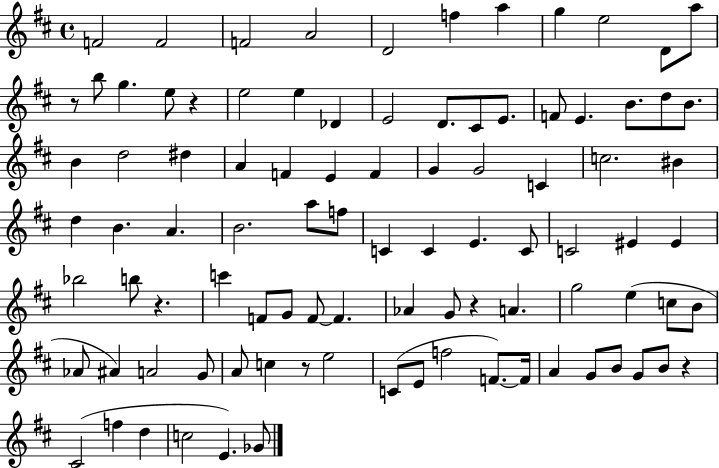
X:1
T:
M:C
L:1/8
K:D
=F4 =F4 | =F4 A4 | D4 =f2 a2 | g2 e4 D a |
z b g3 e z2 | e4 e2 _D2 | E4 D3/2 C E3/2 | =F E3 B3/2 d B3/2 |
B2 d4 ^d2 | A2 =F2 E2 =F2 | G2 G4 =C2 | =c6 ^B2 |
d2 B3 A3 | B6 a =f | =C2 =C2 E3 =C | =C4 ^E2 ^E2 |
_b4 =b z3 | =c'2 =F G =F- =F3 | _A2 G z2 =A3 | g4 (e2 =c B |
_A ^A2) =A4 G | A =c2 z e4 | (=C E =f4 =F3/2-) =F/2 | A2 G B G B z2 |
(C4 =f2 d2 | =c4 E3) _G |]